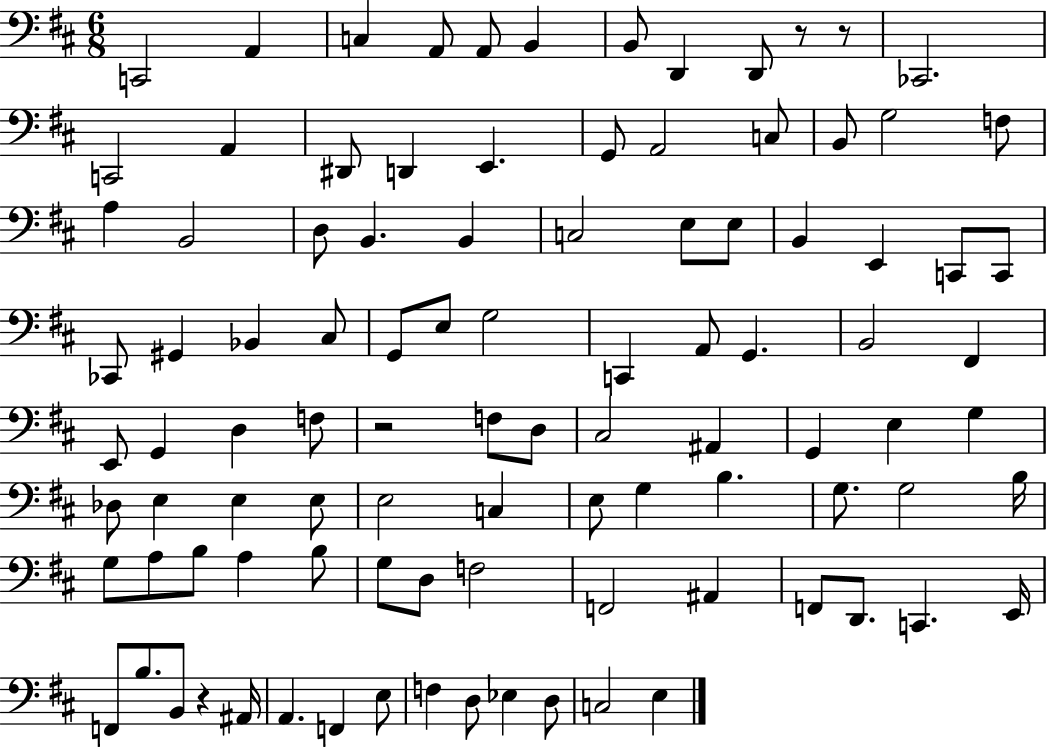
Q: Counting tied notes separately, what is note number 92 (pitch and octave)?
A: Eb3